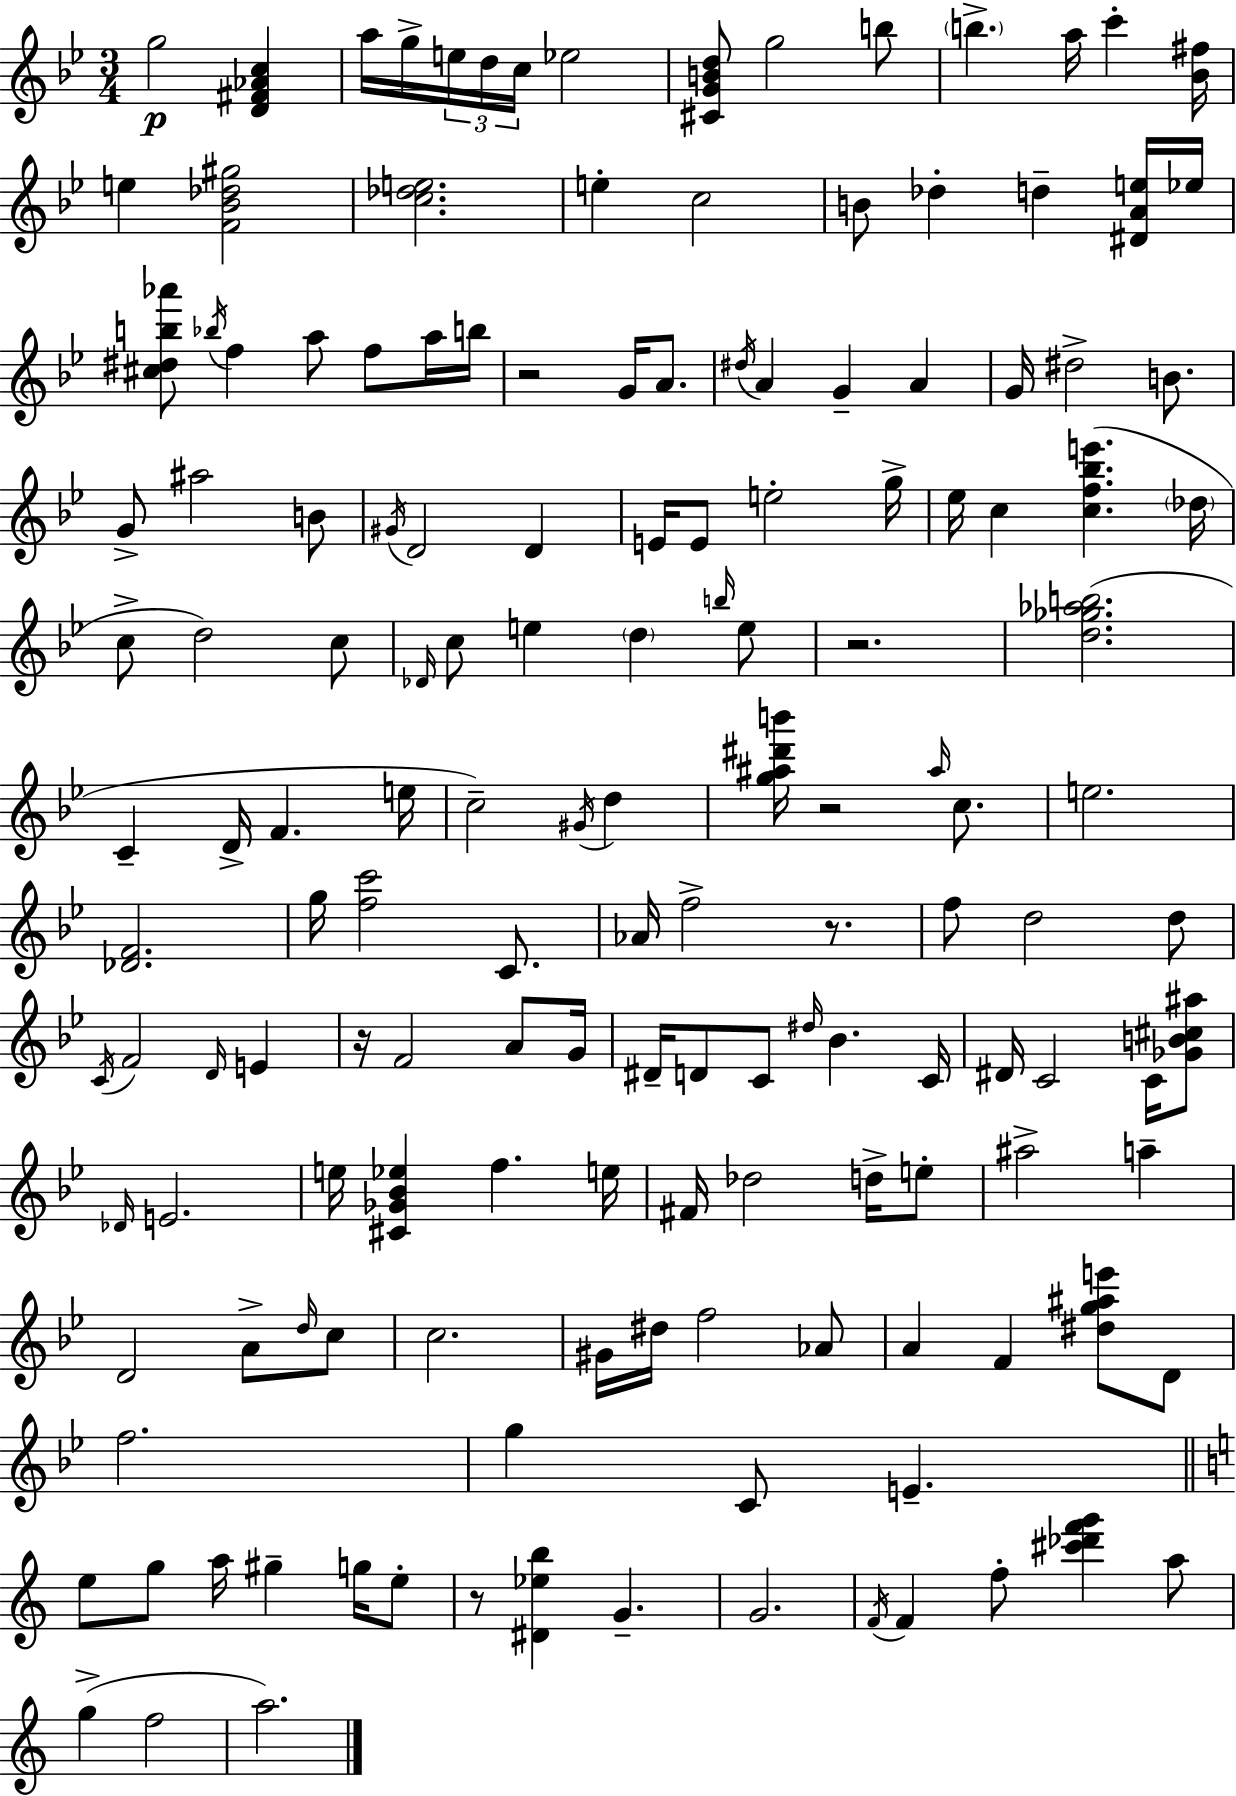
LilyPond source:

{
  \clef treble
  \numericTimeSignature
  \time 3/4
  \key bes \major
  g''2\p <d' fis' aes' c''>4 | a''16 g''16-> \tuplet 3/2 { e''16 d''16 c''16 } ees''2 | <cis' g' b' d''>8 g''2 b''8 | \parenthesize b''4.-> a''16 c'''4-. <bes' fis''>16 | \break e''4 <f' bes' des'' gis''>2 | <c'' des'' e''>2. | e''4-. c''2 | b'8 des''4-. d''4-- <dis' a' e''>16 ees''16 | \break <cis'' dis'' b'' aes'''>8 \acciaccatura { bes''16 } f''4 a''8 f''8 a''16 b''16 | r2 g'16 a'8. | \acciaccatura { dis''16 } a'4 g'4-- a'4 | g'16 dis''2-> b'8. | \break g'8-> ais''2 b'8 | \acciaccatura { gis'16 } d'2 d'4 | e'16 e'8 e''2-. g''16-> | ees''16 c''4 <c'' f'' bes'' e'''>4.( \parenthesize des''16 | \break c''8-> d''2) c''8 | \grace { des'16 } c''8 e''4 \parenthesize d''4 \grace { b''16 } e''8 | r2. | <d'' ges'' aes'' b''>2.( | \break c'4-- d'16-> f'4. e''16 | c''2--) \acciaccatura { gis'16 } d''4 | <g'' ais'' dis''' b'''>16 r2 \grace { ais''16 } c''8. | e''2. | \break <des' f'>2. | g''16 <f'' c'''>2 c'8. | aes'16 f''2-> r8. | f''8 d''2 d''8 | \break \acciaccatura { c'16 } f'2 \grace { d'16 } e'4 | r16 f'2 a'8 g'16 | dis'16-- d'8 c'8 \grace { dis''16 } bes'4. c'16 | dis'16 c'2 c'16 <ges' b' cis'' ais''>8 | \break \grace { des'16 } e'2. | e''16 <cis' ges' bes' ees''>4 f''4. e''16 | fis'16 des''2 d''16-> e''8-. | ais''2-> a''4-- | \break d'2 a'8-> \grace { d''16 } c''8 | c''2. | gis'16 dis''16 f''2 aes'8 | a'4 f'4 <dis'' g'' ais'' e'''>8 d'8 | \break f''2. | g''4 c'8 e'4.-- | \bar "||" \break \key c \major e''8 g''8 a''16 gis''4-- g''16 e''8-. | r8 <dis' ees'' b''>4 g'4.-- | g'2. | \acciaccatura { f'16 } f'4 f''8-. <cis''' des''' f''' g'''>4 a''8 | \break g''4->( f''2 | a''2.) | \bar "|."
}